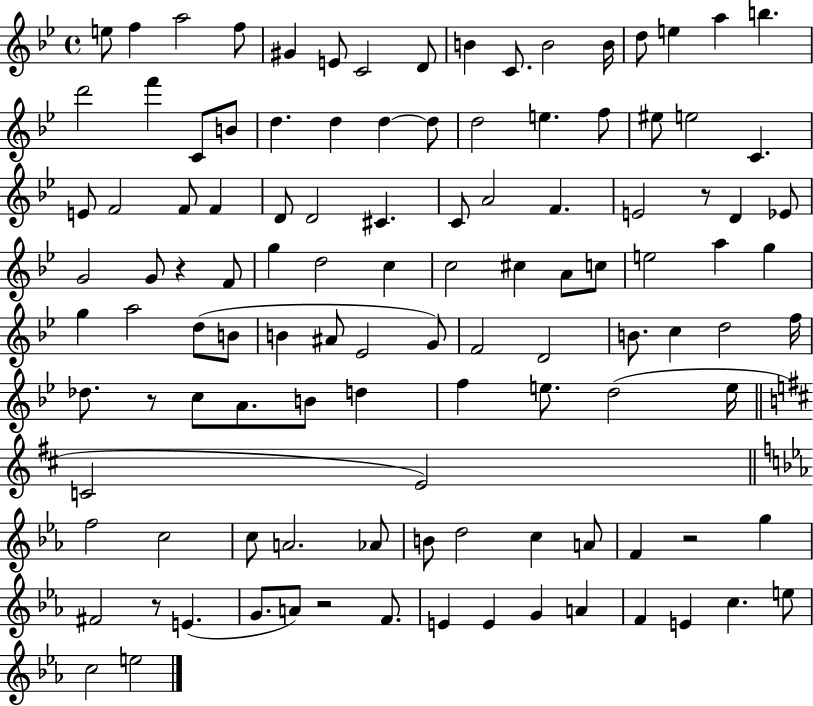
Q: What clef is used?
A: treble